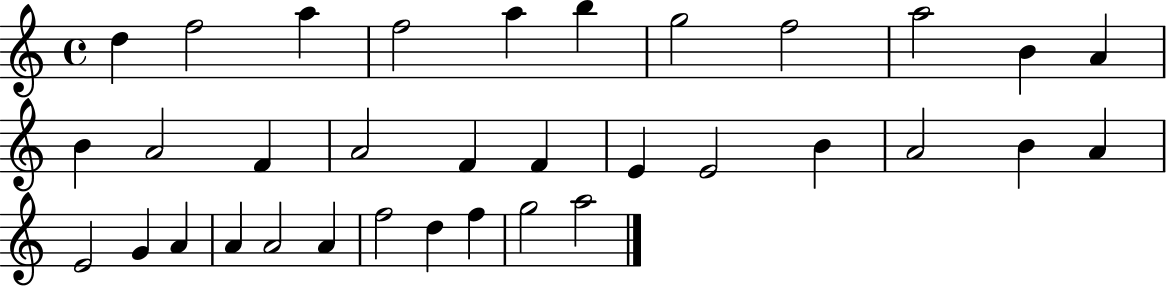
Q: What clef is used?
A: treble